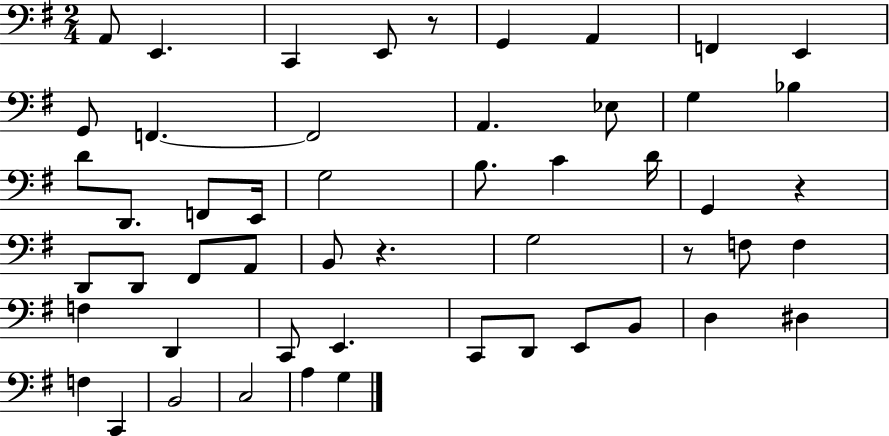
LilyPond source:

{
  \clef bass
  \numericTimeSignature
  \time 2/4
  \key g \major
  a,8 e,4. | c,4 e,8 r8 | g,4 a,4 | f,4 e,4 | \break g,8 f,4.~ | f,2 | a,4. ees8 | g4 bes4 | \break d'8 d,8. f,8 e,16 | g2 | b8. c'4 d'16 | g,4 r4 | \break d,8 d,8 fis,8 a,8 | b,8 r4. | g2 | r8 f8 f4 | \break f4 d,4 | c,8 e,4. | c,8 d,8 e,8 b,8 | d4 dis4 | \break f4 c,4 | b,2 | c2 | a4 g4 | \break \bar "|."
}